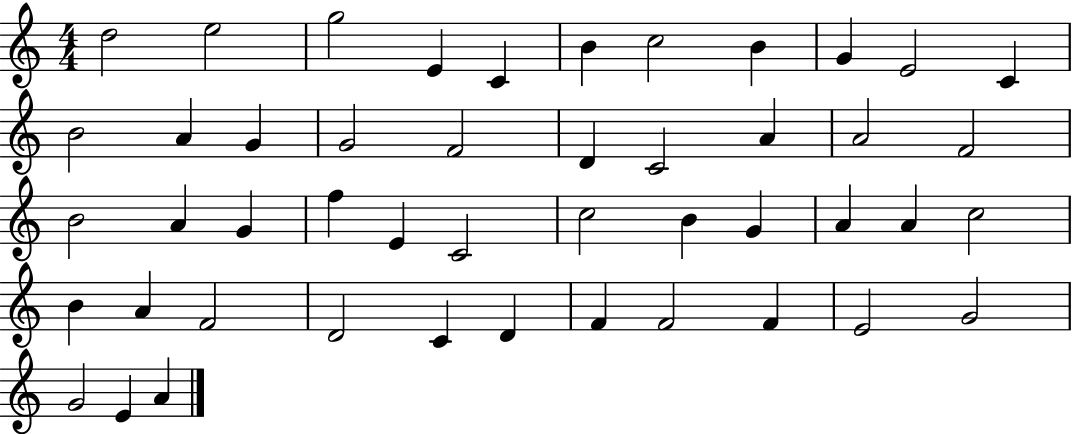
{
  \clef treble
  \numericTimeSignature
  \time 4/4
  \key c \major
  d''2 e''2 | g''2 e'4 c'4 | b'4 c''2 b'4 | g'4 e'2 c'4 | \break b'2 a'4 g'4 | g'2 f'2 | d'4 c'2 a'4 | a'2 f'2 | \break b'2 a'4 g'4 | f''4 e'4 c'2 | c''2 b'4 g'4 | a'4 a'4 c''2 | \break b'4 a'4 f'2 | d'2 c'4 d'4 | f'4 f'2 f'4 | e'2 g'2 | \break g'2 e'4 a'4 | \bar "|."
}